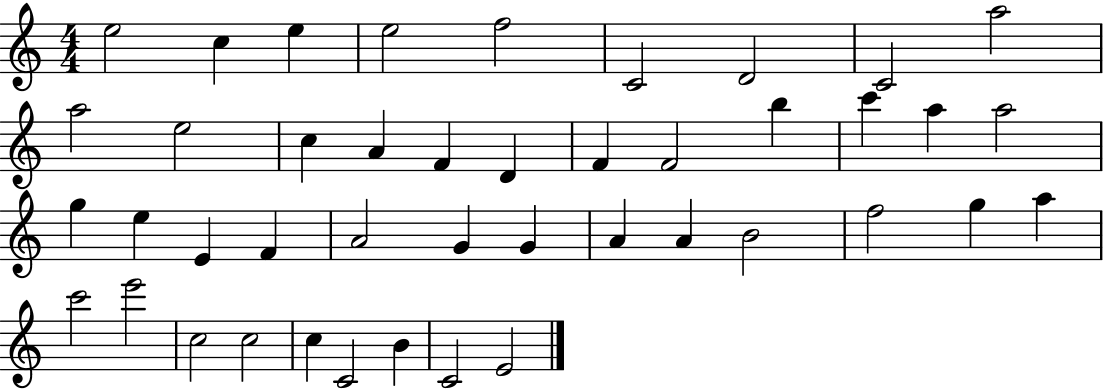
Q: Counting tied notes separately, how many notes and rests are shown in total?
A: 43